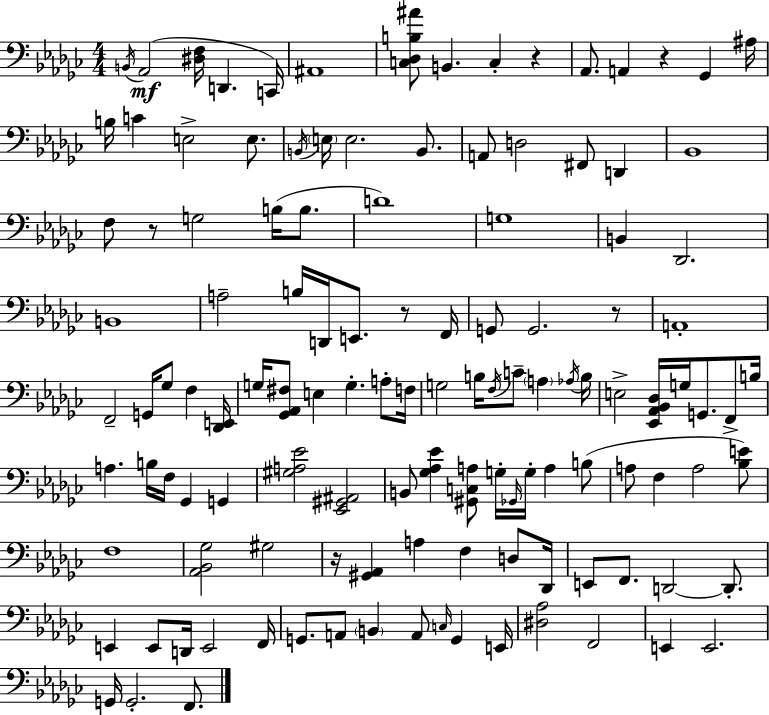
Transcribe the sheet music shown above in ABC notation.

X:1
T:
M:4/4
L:1/8
K:Ebm clef=bass
{/=B,,/2} (!mf!A,,4 [^D,F,]/2 =D,,3 =C,,/2) | ^A,,8 | [=C,D,=B,^A] =B,,3 .=C,2 z2 | A,,3/2 =A,,2 z2 G,,2 ^A,/2 |
=B,/2 =C2 !accent!=E,4 =E,3/2 | {/=B,,/2} =E,/2 =E,6 =B,,3/2 | =A,, =D,4 ^F,, =D,,2 | B,,8 |
F, z =G,4 (=B,/2 =B,3/2 | =D8) | =G,8 | =B,,2 D,,6 |
=B,,8 | !tenuto!=A,4 =B,/2 =D,,/2 =E,,3/2 z F,,/2 | =G,, =G,,6 z | .=A,,8 |
!tenuto!F,,4 =G,,/2 _G, F,2 [D,,=E,,]/2 | =G,/2 [_G,,A,,^F,] =E,2 .=G,3 .=A, =F,/2 | =G,4 =B,/2 {/F,/2} !tenuto!=C =A,2 {/_A,/2} =B,/2 | !accent!=E,4 [_E,,A,,B,,D,]/2 =G,/2 =G,,3/2 !accent!F,, =B,/2 |
=A,3 =B,/2 F,/2 G,,2 =G,,2 | [^G,=A,E]4 [E,,^G,,^A,,]4 | =B,, [G,A,E]2 [^G,,=C,=A,] .=G,/2 {_G,,/2} .=G,/2 =A,2 (=B, | =A, F,2 =A,4 [B,=E]) |
F,8 | [A,,B,,G,]4 ^G,4 | z/2 [^G,,A,,]2 =A,2 F,2 =D, _D,,/2 | =E,, F,,3/2 =D,,4- .=D,,3/2 |
=E,,2 =E,, =D,,/2 =E,,4 F,,/2 | =G,,3/2 =A,, =B,,2 =A,, {=C,/2} =G,,2 =E,,/2 | [^D,A,]4 F,,4 | =E,,2 =E,,6 |
=G,,/2 .=G,,6 F,,3/2 |]